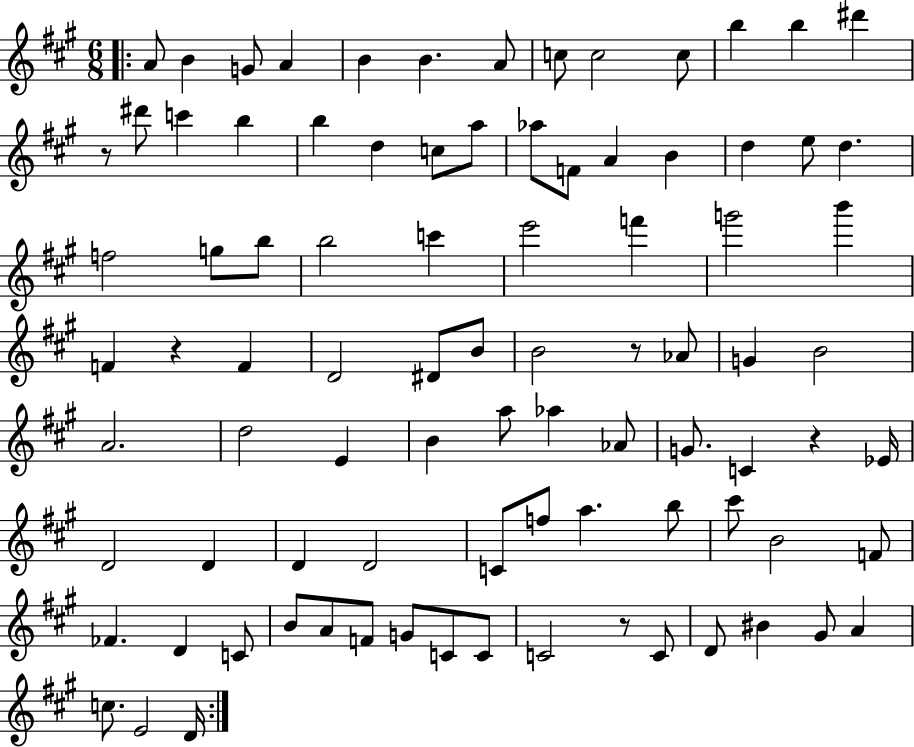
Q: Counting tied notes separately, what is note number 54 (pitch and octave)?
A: C4